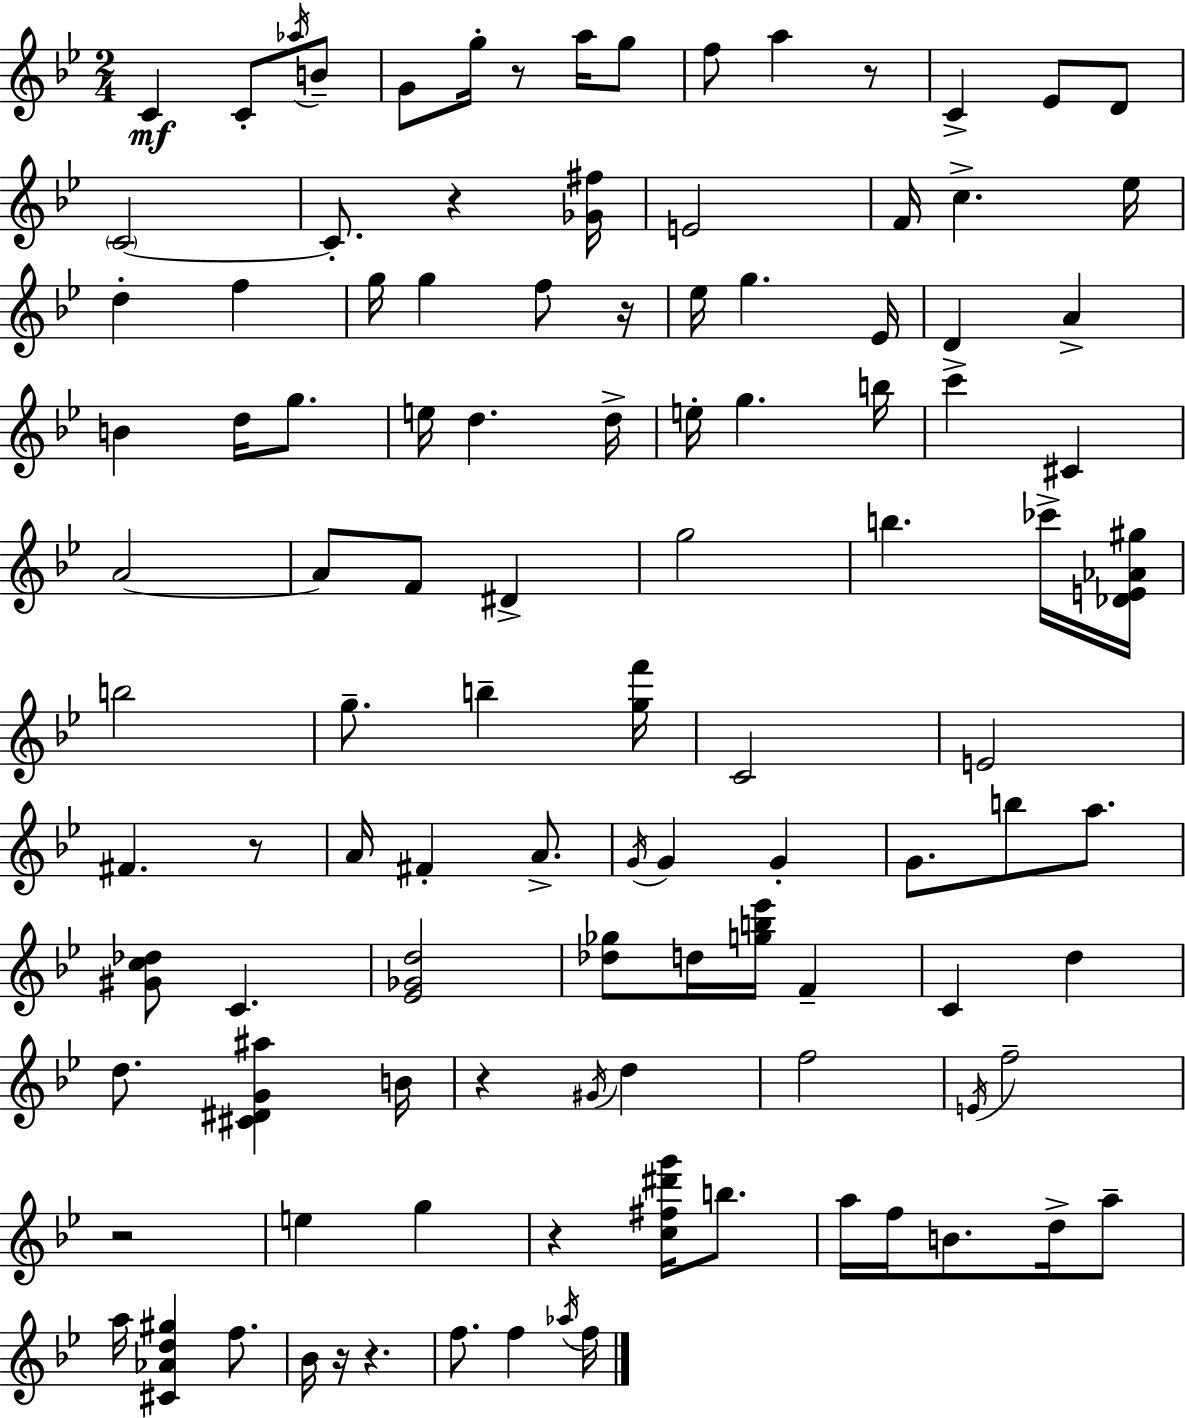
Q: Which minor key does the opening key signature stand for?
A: G minor